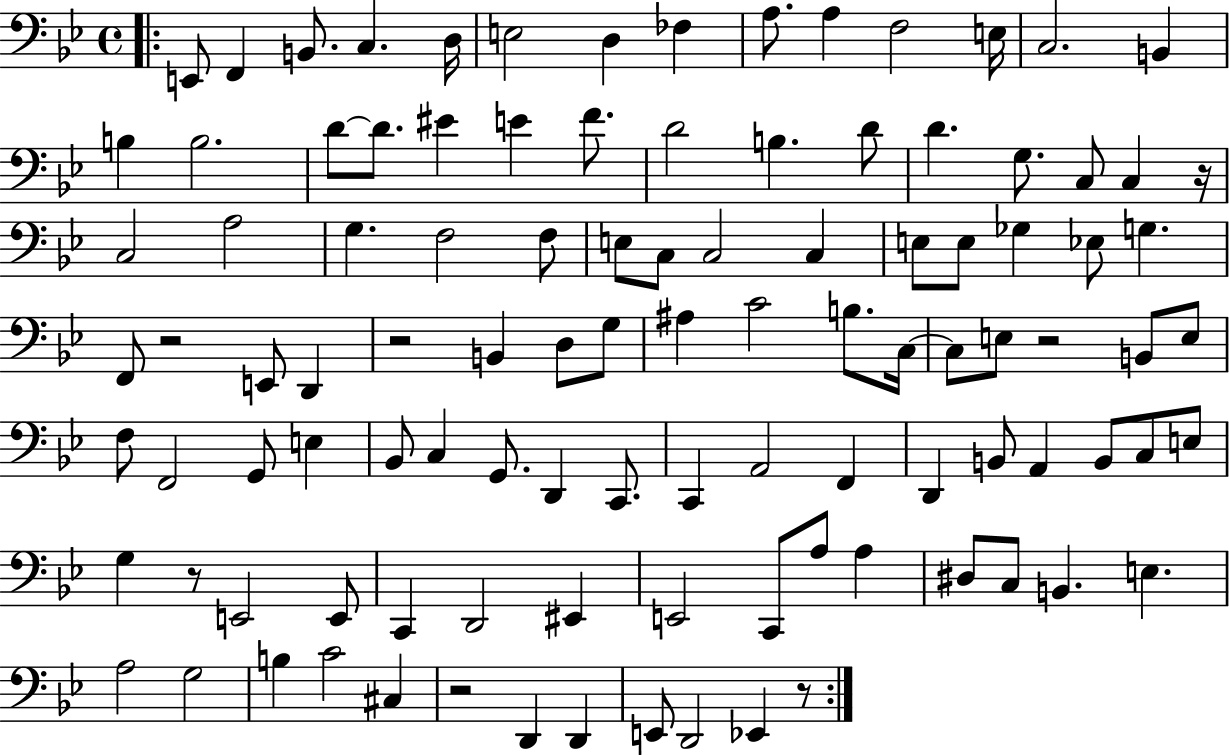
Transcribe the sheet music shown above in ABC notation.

X:1
T:
M:C
L:1/8
K:Bb clef=bass
|: =E,, F,,2 =B,,3/2 C,3 D,/2 | =E,4 D,2 _F,2 | A,3/2 A,2 F,4 =E,/2 | C,6 =B,,2 |
=B,2 =B,6 | D- D3/2 ^E2 =E2 F3/2 | D4 =B,3 D | D3 G,3/2 C, C,2 z/2 |
C,4 A,4 | G,3 F,4 F, | =E, C, C,4 C,2 | =E, =E, _G,2 _E, =G,3 |
F,, z4 =E,, D,,2 | z4 =B,,2 D, G, | ^A,2 C4 =B,3/2 C,/2- | C, =E, z4 =B,, =E, |
F, F,,4 G,, =E,2 | B,, C,2 G,,3/2 D,,2 C,,3/2 | C,,2 A,,4 F,,2 | D,,2 =B,, A,,2 =B,, C, =E, |
G,2 z =E,,4 =E,, | C,,2 D,,4 ^E,,2 | =E,,4 C,, A, A,2 | ^D, C, =B,,3 =E,3 |
A,4 G,4 | =B,2 C4 ^C,2 | z4 D,,2 D,,2 | =E,, D,,4 _E,,2 z :|